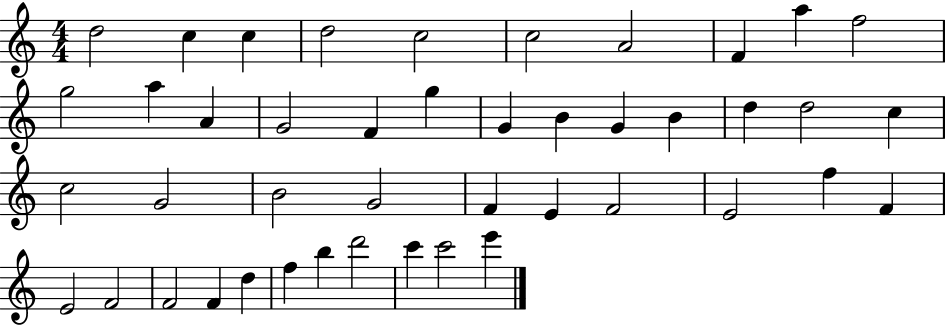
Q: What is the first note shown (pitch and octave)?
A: D5